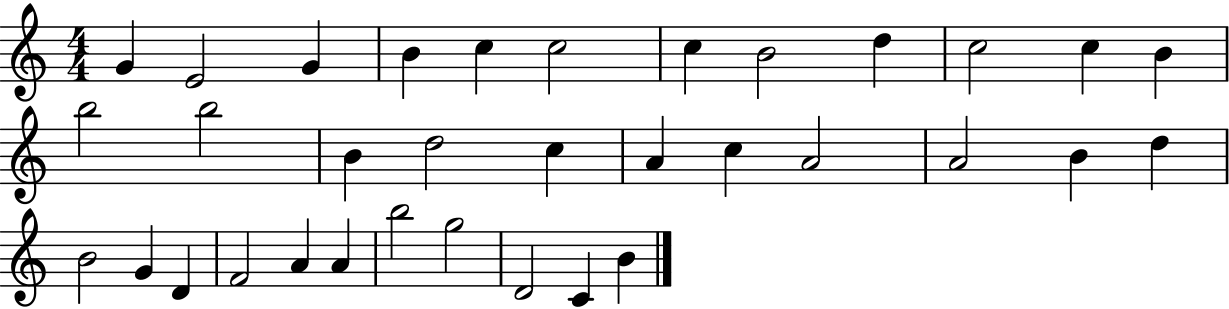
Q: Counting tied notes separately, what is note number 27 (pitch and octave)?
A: F4